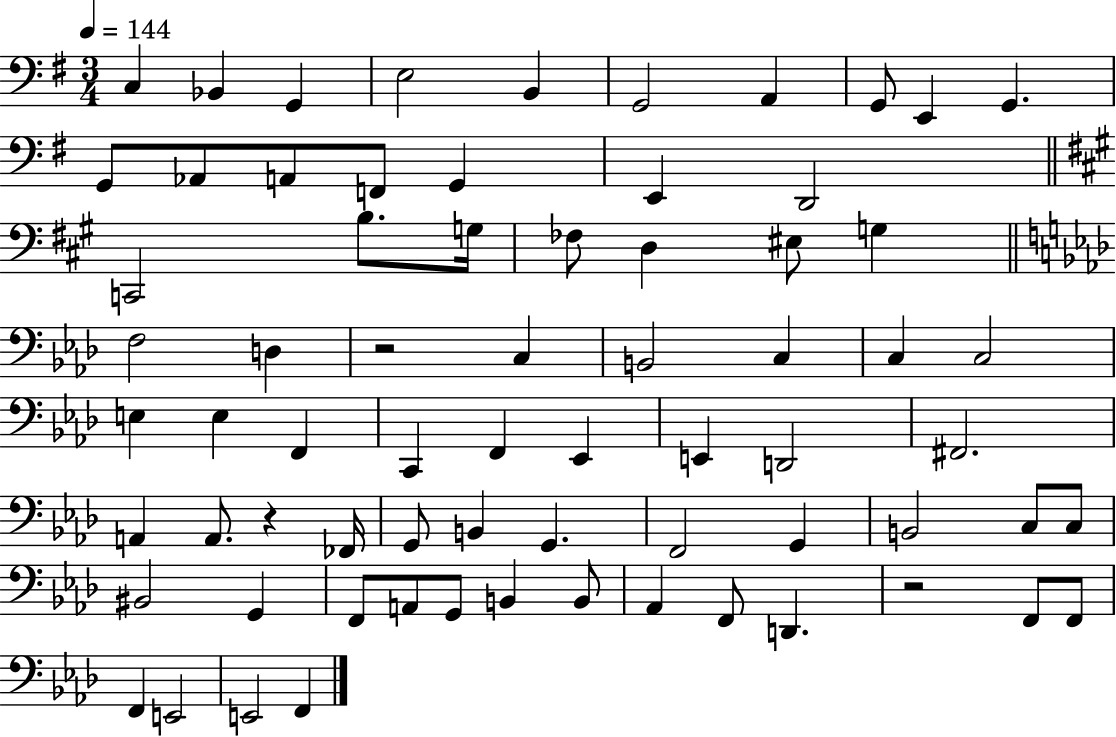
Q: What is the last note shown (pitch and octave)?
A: F2